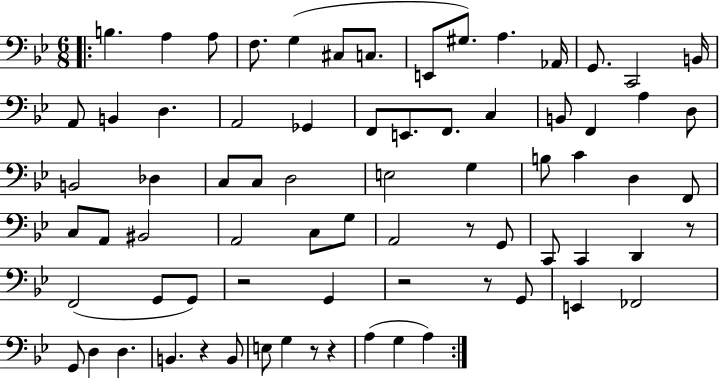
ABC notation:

X:1
T:
M:6/8
L:1/8
K:Bb clef=bass
|: =B,3 A,2 A, | F,3/2 (G,2 ^C, =C,3/2 | =E,, ^G,3/2) A,3 _A,,/2 | G,,3/2 C,,4 =B,,/2 |
A,, =B,,2 D,3 | A,,4 _G,,2 | F,, =E,,3/2 F,,3/2 C,2 | =B,, F,,2 A,2 D, |
=B,,4 _D,2 | C, C, D,4 | =E,4 G,2 | =B, C2 D,2 F,, |
C, A,, ^B,,4 | A,,4 C, G, | A,,4 z G,, | C,, C,,2 D,,2 z |
(F,,4 G,, G,,) | z4 G,,2 | z4 z G,, | =E,,2 _F,,4 |
G,, D,2 D,3 | =B,,3 z2 =B,, | =E, G,2 z z2 | (A,2 G,2 A,2) :|